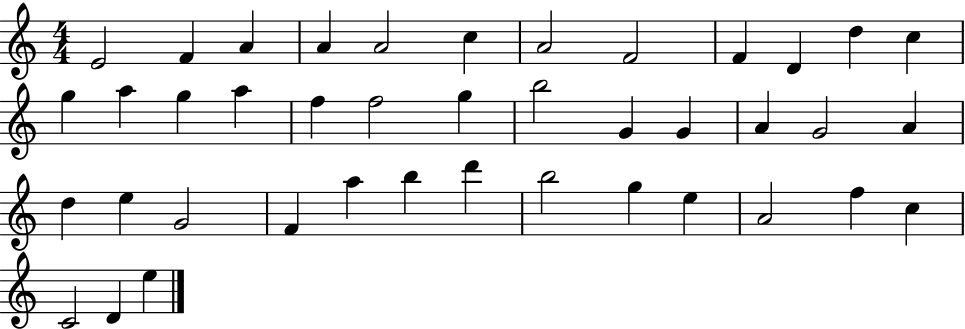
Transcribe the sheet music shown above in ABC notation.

X:1
T:
M:4/4
L:1/8
K:C
E4 F2 A2 | A2 A4 c2 | A4 F4 | F2 D2 d2 c2 |
g2 a2 g2 a2 | f2 f4 g2 | b4 G2 G2 | A2 G4 A2 |
d2 e2 G4 | F2 a2 b2 d'2 | b4 g2 e2 | A4 f2 c2 |
C4 D2 e2 |]